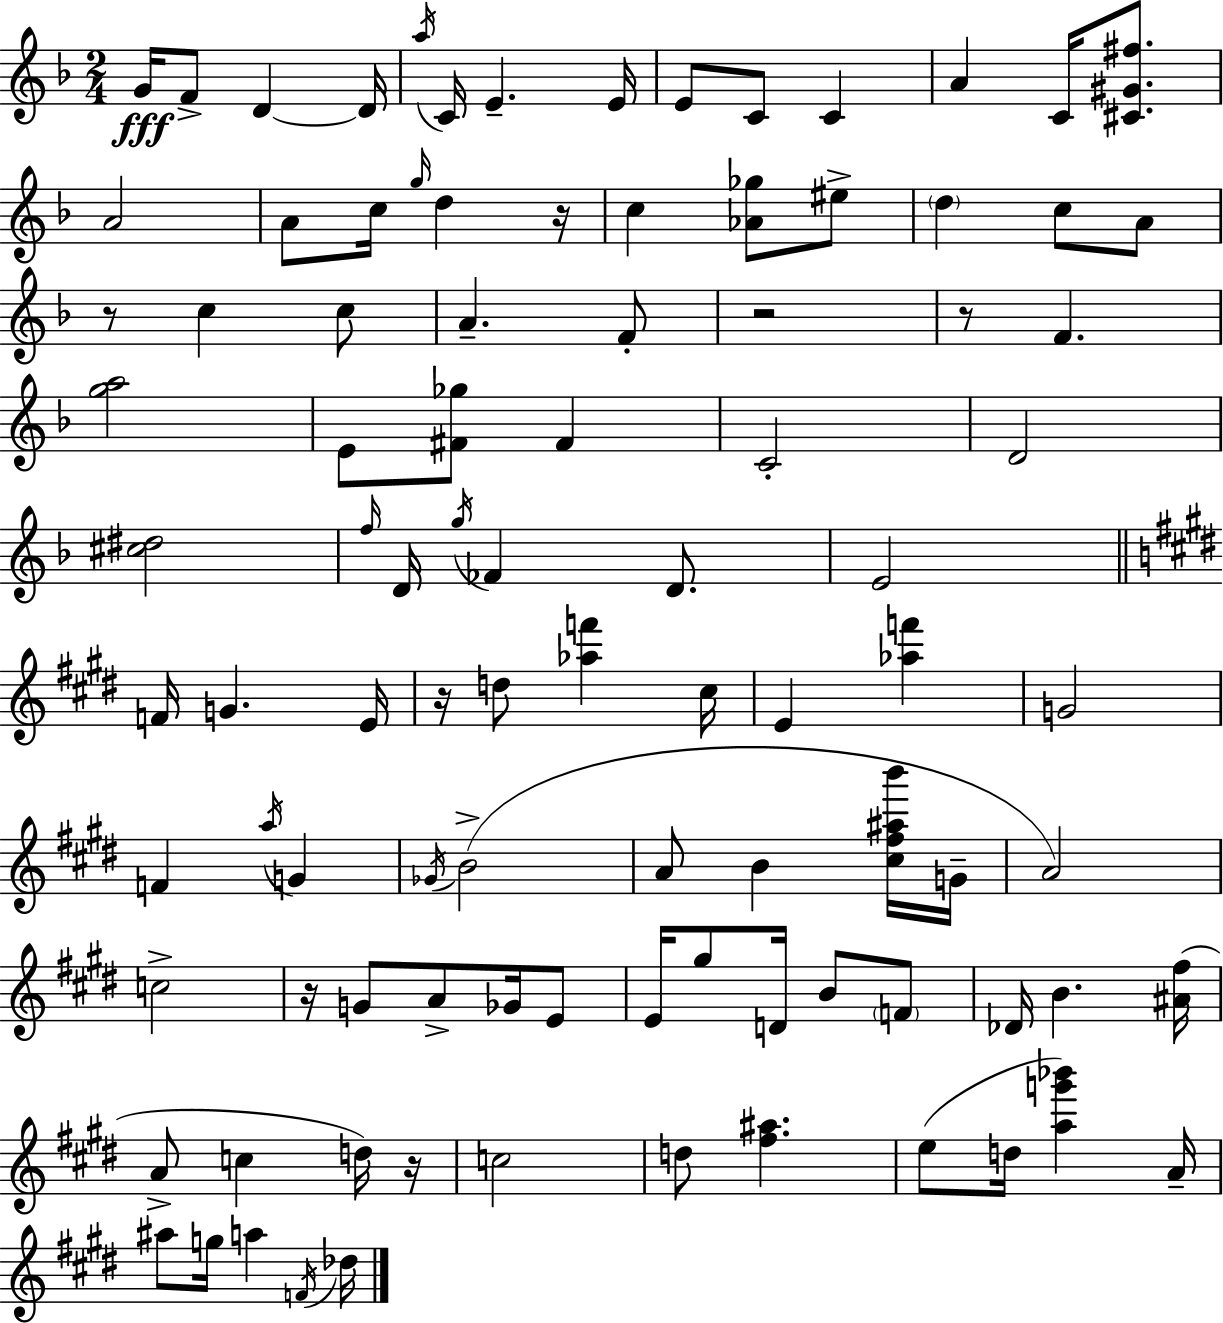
G4/s F4/e D4/q D4/s {A5/s} C4/s E4/q. E4/s E4/e C4/e C4/q A4/q C4/s [C#4,G#4,F#5]/e. A4/h A4/e C5/s {G5/s} D5/q R/s C5/q [Ab4,Gb5]/e E#5/e D5/q C5/e A4/e R/e C5/q C5/e A4/q. F4/e R/h R/e F4/q. [G5,A5]/h E4/e [F#4,Gb5]/e F#4/q C4/h D4/h [C#5,D#5]/h {F5/s} D4/s {G5/s} Fb4/q D4/e. E4/h F4/s G4/q. E4/s R/s D5/e [Ab5,F6]/q C#5/s E4/q [Ab5,F6]/q G4/h F4/q {A5/s} G4/q {Gb4/s} B4/h A4/e B4/q [C#5,F#5,A#5,B6]/s G4/s A4/h C5/h R/s G4/e A4/e Gb4/s E4/e E4/s G#5/e D4/s B4/e F4/e Db4/s B4/q. [A#4,F#5]/s A4/e C5/q D5/s R/s C5/h D5/e [F#5,A#5]/q. E5/e D5/s [A5,G6,Bb6]/q A4/s A#5/e G5/s A5/q {F4/s} Db5/s